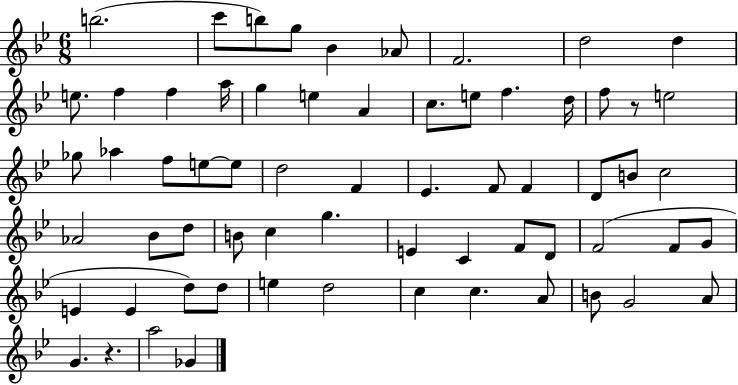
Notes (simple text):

B5/h. C6/e B5/e G5/e Bb4/q Ab4/e F4/h. D5/h D5/q E5/e. F5/q F5/q A5/s G5/q E5/q A4/q C5/e. E5/e F5/q. D5/s F5/e R/e E5/h Gb5/e Ab5/q F5/e E5/e E5/e D5/h F4/q Eb4/q. F4/e F4/q D4/e B4/e C5/h Ab4/h Bb4/e D5/e B4/e C5/q G5/q. E4/q C4/q F4/e D4/e F4/h F4/e G4/e E4/q E4/q D5/e D5/e E5/q D5/h C5/q C5/q. A4/e B4/e G4/h A4/e G4/q. R/q. A5/h Gb4/q